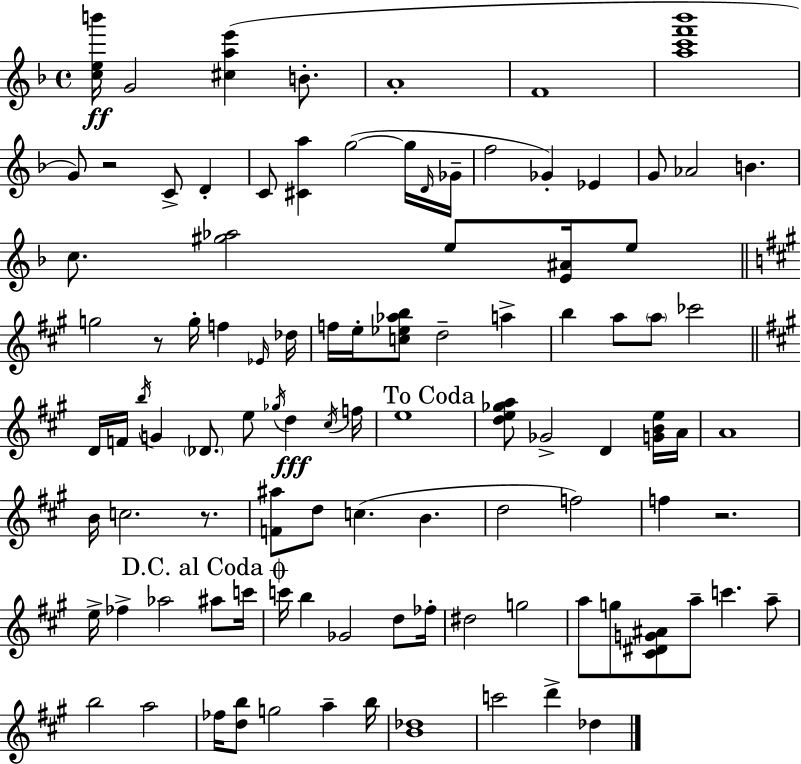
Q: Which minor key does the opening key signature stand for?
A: D minor